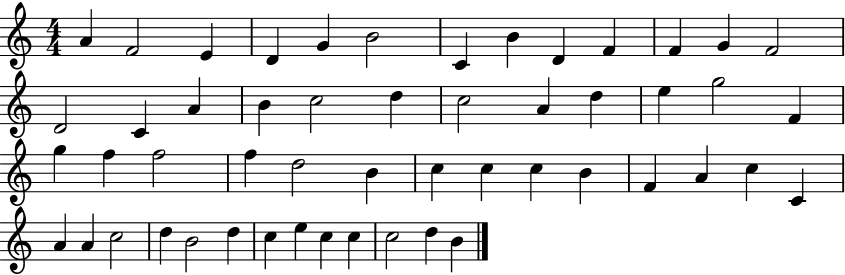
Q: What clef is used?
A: treble